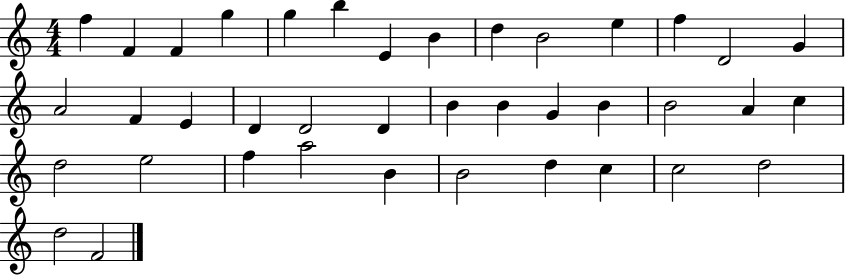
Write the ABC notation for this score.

X:1
T:
M:4/4
L:1/8
K:C
f2 F2 F2 g2 | g2 b2 E2 B2 | d2 B4 e2 | f2 D4 G2 |
A4 F2 E2 | D2 D4 D2 | B2 B2 G2 B2 | B4 A2 c2 |
d4 e4 | f2 a4 B2 | B4 d2 c2 | c4 d4 |
d4 F4 |]